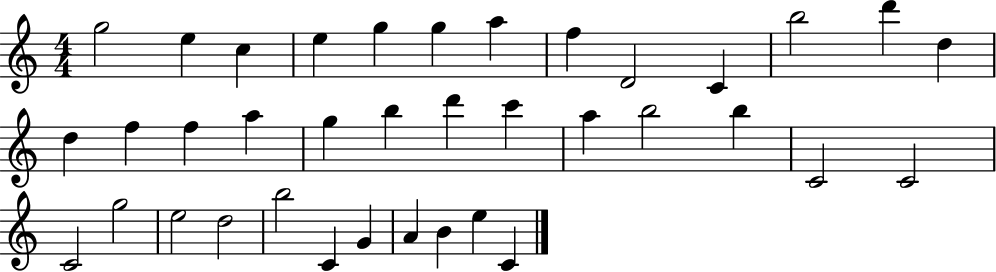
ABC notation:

X:1
T:
M:4/4
L:1/8
K:C
g4 e2 c2 | e2 g2 g2 a2 | f2 D4 C2 | b4 d'2 d2 |
d2 f2 f2 a2 | g2 b2 d'2 c'2 | a2 b4 b2 | C4 C4 |
C4 g4 | e4 d4 | b4 C2 G2 | A2 B2 e2 C2 |]